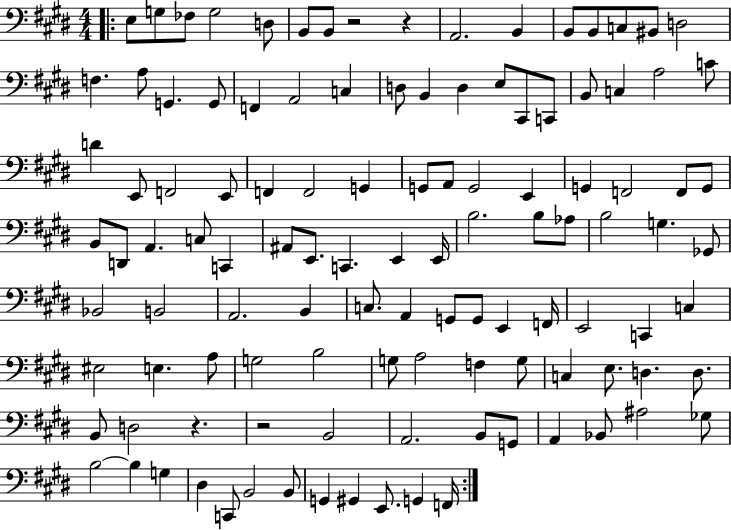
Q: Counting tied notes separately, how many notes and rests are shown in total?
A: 114